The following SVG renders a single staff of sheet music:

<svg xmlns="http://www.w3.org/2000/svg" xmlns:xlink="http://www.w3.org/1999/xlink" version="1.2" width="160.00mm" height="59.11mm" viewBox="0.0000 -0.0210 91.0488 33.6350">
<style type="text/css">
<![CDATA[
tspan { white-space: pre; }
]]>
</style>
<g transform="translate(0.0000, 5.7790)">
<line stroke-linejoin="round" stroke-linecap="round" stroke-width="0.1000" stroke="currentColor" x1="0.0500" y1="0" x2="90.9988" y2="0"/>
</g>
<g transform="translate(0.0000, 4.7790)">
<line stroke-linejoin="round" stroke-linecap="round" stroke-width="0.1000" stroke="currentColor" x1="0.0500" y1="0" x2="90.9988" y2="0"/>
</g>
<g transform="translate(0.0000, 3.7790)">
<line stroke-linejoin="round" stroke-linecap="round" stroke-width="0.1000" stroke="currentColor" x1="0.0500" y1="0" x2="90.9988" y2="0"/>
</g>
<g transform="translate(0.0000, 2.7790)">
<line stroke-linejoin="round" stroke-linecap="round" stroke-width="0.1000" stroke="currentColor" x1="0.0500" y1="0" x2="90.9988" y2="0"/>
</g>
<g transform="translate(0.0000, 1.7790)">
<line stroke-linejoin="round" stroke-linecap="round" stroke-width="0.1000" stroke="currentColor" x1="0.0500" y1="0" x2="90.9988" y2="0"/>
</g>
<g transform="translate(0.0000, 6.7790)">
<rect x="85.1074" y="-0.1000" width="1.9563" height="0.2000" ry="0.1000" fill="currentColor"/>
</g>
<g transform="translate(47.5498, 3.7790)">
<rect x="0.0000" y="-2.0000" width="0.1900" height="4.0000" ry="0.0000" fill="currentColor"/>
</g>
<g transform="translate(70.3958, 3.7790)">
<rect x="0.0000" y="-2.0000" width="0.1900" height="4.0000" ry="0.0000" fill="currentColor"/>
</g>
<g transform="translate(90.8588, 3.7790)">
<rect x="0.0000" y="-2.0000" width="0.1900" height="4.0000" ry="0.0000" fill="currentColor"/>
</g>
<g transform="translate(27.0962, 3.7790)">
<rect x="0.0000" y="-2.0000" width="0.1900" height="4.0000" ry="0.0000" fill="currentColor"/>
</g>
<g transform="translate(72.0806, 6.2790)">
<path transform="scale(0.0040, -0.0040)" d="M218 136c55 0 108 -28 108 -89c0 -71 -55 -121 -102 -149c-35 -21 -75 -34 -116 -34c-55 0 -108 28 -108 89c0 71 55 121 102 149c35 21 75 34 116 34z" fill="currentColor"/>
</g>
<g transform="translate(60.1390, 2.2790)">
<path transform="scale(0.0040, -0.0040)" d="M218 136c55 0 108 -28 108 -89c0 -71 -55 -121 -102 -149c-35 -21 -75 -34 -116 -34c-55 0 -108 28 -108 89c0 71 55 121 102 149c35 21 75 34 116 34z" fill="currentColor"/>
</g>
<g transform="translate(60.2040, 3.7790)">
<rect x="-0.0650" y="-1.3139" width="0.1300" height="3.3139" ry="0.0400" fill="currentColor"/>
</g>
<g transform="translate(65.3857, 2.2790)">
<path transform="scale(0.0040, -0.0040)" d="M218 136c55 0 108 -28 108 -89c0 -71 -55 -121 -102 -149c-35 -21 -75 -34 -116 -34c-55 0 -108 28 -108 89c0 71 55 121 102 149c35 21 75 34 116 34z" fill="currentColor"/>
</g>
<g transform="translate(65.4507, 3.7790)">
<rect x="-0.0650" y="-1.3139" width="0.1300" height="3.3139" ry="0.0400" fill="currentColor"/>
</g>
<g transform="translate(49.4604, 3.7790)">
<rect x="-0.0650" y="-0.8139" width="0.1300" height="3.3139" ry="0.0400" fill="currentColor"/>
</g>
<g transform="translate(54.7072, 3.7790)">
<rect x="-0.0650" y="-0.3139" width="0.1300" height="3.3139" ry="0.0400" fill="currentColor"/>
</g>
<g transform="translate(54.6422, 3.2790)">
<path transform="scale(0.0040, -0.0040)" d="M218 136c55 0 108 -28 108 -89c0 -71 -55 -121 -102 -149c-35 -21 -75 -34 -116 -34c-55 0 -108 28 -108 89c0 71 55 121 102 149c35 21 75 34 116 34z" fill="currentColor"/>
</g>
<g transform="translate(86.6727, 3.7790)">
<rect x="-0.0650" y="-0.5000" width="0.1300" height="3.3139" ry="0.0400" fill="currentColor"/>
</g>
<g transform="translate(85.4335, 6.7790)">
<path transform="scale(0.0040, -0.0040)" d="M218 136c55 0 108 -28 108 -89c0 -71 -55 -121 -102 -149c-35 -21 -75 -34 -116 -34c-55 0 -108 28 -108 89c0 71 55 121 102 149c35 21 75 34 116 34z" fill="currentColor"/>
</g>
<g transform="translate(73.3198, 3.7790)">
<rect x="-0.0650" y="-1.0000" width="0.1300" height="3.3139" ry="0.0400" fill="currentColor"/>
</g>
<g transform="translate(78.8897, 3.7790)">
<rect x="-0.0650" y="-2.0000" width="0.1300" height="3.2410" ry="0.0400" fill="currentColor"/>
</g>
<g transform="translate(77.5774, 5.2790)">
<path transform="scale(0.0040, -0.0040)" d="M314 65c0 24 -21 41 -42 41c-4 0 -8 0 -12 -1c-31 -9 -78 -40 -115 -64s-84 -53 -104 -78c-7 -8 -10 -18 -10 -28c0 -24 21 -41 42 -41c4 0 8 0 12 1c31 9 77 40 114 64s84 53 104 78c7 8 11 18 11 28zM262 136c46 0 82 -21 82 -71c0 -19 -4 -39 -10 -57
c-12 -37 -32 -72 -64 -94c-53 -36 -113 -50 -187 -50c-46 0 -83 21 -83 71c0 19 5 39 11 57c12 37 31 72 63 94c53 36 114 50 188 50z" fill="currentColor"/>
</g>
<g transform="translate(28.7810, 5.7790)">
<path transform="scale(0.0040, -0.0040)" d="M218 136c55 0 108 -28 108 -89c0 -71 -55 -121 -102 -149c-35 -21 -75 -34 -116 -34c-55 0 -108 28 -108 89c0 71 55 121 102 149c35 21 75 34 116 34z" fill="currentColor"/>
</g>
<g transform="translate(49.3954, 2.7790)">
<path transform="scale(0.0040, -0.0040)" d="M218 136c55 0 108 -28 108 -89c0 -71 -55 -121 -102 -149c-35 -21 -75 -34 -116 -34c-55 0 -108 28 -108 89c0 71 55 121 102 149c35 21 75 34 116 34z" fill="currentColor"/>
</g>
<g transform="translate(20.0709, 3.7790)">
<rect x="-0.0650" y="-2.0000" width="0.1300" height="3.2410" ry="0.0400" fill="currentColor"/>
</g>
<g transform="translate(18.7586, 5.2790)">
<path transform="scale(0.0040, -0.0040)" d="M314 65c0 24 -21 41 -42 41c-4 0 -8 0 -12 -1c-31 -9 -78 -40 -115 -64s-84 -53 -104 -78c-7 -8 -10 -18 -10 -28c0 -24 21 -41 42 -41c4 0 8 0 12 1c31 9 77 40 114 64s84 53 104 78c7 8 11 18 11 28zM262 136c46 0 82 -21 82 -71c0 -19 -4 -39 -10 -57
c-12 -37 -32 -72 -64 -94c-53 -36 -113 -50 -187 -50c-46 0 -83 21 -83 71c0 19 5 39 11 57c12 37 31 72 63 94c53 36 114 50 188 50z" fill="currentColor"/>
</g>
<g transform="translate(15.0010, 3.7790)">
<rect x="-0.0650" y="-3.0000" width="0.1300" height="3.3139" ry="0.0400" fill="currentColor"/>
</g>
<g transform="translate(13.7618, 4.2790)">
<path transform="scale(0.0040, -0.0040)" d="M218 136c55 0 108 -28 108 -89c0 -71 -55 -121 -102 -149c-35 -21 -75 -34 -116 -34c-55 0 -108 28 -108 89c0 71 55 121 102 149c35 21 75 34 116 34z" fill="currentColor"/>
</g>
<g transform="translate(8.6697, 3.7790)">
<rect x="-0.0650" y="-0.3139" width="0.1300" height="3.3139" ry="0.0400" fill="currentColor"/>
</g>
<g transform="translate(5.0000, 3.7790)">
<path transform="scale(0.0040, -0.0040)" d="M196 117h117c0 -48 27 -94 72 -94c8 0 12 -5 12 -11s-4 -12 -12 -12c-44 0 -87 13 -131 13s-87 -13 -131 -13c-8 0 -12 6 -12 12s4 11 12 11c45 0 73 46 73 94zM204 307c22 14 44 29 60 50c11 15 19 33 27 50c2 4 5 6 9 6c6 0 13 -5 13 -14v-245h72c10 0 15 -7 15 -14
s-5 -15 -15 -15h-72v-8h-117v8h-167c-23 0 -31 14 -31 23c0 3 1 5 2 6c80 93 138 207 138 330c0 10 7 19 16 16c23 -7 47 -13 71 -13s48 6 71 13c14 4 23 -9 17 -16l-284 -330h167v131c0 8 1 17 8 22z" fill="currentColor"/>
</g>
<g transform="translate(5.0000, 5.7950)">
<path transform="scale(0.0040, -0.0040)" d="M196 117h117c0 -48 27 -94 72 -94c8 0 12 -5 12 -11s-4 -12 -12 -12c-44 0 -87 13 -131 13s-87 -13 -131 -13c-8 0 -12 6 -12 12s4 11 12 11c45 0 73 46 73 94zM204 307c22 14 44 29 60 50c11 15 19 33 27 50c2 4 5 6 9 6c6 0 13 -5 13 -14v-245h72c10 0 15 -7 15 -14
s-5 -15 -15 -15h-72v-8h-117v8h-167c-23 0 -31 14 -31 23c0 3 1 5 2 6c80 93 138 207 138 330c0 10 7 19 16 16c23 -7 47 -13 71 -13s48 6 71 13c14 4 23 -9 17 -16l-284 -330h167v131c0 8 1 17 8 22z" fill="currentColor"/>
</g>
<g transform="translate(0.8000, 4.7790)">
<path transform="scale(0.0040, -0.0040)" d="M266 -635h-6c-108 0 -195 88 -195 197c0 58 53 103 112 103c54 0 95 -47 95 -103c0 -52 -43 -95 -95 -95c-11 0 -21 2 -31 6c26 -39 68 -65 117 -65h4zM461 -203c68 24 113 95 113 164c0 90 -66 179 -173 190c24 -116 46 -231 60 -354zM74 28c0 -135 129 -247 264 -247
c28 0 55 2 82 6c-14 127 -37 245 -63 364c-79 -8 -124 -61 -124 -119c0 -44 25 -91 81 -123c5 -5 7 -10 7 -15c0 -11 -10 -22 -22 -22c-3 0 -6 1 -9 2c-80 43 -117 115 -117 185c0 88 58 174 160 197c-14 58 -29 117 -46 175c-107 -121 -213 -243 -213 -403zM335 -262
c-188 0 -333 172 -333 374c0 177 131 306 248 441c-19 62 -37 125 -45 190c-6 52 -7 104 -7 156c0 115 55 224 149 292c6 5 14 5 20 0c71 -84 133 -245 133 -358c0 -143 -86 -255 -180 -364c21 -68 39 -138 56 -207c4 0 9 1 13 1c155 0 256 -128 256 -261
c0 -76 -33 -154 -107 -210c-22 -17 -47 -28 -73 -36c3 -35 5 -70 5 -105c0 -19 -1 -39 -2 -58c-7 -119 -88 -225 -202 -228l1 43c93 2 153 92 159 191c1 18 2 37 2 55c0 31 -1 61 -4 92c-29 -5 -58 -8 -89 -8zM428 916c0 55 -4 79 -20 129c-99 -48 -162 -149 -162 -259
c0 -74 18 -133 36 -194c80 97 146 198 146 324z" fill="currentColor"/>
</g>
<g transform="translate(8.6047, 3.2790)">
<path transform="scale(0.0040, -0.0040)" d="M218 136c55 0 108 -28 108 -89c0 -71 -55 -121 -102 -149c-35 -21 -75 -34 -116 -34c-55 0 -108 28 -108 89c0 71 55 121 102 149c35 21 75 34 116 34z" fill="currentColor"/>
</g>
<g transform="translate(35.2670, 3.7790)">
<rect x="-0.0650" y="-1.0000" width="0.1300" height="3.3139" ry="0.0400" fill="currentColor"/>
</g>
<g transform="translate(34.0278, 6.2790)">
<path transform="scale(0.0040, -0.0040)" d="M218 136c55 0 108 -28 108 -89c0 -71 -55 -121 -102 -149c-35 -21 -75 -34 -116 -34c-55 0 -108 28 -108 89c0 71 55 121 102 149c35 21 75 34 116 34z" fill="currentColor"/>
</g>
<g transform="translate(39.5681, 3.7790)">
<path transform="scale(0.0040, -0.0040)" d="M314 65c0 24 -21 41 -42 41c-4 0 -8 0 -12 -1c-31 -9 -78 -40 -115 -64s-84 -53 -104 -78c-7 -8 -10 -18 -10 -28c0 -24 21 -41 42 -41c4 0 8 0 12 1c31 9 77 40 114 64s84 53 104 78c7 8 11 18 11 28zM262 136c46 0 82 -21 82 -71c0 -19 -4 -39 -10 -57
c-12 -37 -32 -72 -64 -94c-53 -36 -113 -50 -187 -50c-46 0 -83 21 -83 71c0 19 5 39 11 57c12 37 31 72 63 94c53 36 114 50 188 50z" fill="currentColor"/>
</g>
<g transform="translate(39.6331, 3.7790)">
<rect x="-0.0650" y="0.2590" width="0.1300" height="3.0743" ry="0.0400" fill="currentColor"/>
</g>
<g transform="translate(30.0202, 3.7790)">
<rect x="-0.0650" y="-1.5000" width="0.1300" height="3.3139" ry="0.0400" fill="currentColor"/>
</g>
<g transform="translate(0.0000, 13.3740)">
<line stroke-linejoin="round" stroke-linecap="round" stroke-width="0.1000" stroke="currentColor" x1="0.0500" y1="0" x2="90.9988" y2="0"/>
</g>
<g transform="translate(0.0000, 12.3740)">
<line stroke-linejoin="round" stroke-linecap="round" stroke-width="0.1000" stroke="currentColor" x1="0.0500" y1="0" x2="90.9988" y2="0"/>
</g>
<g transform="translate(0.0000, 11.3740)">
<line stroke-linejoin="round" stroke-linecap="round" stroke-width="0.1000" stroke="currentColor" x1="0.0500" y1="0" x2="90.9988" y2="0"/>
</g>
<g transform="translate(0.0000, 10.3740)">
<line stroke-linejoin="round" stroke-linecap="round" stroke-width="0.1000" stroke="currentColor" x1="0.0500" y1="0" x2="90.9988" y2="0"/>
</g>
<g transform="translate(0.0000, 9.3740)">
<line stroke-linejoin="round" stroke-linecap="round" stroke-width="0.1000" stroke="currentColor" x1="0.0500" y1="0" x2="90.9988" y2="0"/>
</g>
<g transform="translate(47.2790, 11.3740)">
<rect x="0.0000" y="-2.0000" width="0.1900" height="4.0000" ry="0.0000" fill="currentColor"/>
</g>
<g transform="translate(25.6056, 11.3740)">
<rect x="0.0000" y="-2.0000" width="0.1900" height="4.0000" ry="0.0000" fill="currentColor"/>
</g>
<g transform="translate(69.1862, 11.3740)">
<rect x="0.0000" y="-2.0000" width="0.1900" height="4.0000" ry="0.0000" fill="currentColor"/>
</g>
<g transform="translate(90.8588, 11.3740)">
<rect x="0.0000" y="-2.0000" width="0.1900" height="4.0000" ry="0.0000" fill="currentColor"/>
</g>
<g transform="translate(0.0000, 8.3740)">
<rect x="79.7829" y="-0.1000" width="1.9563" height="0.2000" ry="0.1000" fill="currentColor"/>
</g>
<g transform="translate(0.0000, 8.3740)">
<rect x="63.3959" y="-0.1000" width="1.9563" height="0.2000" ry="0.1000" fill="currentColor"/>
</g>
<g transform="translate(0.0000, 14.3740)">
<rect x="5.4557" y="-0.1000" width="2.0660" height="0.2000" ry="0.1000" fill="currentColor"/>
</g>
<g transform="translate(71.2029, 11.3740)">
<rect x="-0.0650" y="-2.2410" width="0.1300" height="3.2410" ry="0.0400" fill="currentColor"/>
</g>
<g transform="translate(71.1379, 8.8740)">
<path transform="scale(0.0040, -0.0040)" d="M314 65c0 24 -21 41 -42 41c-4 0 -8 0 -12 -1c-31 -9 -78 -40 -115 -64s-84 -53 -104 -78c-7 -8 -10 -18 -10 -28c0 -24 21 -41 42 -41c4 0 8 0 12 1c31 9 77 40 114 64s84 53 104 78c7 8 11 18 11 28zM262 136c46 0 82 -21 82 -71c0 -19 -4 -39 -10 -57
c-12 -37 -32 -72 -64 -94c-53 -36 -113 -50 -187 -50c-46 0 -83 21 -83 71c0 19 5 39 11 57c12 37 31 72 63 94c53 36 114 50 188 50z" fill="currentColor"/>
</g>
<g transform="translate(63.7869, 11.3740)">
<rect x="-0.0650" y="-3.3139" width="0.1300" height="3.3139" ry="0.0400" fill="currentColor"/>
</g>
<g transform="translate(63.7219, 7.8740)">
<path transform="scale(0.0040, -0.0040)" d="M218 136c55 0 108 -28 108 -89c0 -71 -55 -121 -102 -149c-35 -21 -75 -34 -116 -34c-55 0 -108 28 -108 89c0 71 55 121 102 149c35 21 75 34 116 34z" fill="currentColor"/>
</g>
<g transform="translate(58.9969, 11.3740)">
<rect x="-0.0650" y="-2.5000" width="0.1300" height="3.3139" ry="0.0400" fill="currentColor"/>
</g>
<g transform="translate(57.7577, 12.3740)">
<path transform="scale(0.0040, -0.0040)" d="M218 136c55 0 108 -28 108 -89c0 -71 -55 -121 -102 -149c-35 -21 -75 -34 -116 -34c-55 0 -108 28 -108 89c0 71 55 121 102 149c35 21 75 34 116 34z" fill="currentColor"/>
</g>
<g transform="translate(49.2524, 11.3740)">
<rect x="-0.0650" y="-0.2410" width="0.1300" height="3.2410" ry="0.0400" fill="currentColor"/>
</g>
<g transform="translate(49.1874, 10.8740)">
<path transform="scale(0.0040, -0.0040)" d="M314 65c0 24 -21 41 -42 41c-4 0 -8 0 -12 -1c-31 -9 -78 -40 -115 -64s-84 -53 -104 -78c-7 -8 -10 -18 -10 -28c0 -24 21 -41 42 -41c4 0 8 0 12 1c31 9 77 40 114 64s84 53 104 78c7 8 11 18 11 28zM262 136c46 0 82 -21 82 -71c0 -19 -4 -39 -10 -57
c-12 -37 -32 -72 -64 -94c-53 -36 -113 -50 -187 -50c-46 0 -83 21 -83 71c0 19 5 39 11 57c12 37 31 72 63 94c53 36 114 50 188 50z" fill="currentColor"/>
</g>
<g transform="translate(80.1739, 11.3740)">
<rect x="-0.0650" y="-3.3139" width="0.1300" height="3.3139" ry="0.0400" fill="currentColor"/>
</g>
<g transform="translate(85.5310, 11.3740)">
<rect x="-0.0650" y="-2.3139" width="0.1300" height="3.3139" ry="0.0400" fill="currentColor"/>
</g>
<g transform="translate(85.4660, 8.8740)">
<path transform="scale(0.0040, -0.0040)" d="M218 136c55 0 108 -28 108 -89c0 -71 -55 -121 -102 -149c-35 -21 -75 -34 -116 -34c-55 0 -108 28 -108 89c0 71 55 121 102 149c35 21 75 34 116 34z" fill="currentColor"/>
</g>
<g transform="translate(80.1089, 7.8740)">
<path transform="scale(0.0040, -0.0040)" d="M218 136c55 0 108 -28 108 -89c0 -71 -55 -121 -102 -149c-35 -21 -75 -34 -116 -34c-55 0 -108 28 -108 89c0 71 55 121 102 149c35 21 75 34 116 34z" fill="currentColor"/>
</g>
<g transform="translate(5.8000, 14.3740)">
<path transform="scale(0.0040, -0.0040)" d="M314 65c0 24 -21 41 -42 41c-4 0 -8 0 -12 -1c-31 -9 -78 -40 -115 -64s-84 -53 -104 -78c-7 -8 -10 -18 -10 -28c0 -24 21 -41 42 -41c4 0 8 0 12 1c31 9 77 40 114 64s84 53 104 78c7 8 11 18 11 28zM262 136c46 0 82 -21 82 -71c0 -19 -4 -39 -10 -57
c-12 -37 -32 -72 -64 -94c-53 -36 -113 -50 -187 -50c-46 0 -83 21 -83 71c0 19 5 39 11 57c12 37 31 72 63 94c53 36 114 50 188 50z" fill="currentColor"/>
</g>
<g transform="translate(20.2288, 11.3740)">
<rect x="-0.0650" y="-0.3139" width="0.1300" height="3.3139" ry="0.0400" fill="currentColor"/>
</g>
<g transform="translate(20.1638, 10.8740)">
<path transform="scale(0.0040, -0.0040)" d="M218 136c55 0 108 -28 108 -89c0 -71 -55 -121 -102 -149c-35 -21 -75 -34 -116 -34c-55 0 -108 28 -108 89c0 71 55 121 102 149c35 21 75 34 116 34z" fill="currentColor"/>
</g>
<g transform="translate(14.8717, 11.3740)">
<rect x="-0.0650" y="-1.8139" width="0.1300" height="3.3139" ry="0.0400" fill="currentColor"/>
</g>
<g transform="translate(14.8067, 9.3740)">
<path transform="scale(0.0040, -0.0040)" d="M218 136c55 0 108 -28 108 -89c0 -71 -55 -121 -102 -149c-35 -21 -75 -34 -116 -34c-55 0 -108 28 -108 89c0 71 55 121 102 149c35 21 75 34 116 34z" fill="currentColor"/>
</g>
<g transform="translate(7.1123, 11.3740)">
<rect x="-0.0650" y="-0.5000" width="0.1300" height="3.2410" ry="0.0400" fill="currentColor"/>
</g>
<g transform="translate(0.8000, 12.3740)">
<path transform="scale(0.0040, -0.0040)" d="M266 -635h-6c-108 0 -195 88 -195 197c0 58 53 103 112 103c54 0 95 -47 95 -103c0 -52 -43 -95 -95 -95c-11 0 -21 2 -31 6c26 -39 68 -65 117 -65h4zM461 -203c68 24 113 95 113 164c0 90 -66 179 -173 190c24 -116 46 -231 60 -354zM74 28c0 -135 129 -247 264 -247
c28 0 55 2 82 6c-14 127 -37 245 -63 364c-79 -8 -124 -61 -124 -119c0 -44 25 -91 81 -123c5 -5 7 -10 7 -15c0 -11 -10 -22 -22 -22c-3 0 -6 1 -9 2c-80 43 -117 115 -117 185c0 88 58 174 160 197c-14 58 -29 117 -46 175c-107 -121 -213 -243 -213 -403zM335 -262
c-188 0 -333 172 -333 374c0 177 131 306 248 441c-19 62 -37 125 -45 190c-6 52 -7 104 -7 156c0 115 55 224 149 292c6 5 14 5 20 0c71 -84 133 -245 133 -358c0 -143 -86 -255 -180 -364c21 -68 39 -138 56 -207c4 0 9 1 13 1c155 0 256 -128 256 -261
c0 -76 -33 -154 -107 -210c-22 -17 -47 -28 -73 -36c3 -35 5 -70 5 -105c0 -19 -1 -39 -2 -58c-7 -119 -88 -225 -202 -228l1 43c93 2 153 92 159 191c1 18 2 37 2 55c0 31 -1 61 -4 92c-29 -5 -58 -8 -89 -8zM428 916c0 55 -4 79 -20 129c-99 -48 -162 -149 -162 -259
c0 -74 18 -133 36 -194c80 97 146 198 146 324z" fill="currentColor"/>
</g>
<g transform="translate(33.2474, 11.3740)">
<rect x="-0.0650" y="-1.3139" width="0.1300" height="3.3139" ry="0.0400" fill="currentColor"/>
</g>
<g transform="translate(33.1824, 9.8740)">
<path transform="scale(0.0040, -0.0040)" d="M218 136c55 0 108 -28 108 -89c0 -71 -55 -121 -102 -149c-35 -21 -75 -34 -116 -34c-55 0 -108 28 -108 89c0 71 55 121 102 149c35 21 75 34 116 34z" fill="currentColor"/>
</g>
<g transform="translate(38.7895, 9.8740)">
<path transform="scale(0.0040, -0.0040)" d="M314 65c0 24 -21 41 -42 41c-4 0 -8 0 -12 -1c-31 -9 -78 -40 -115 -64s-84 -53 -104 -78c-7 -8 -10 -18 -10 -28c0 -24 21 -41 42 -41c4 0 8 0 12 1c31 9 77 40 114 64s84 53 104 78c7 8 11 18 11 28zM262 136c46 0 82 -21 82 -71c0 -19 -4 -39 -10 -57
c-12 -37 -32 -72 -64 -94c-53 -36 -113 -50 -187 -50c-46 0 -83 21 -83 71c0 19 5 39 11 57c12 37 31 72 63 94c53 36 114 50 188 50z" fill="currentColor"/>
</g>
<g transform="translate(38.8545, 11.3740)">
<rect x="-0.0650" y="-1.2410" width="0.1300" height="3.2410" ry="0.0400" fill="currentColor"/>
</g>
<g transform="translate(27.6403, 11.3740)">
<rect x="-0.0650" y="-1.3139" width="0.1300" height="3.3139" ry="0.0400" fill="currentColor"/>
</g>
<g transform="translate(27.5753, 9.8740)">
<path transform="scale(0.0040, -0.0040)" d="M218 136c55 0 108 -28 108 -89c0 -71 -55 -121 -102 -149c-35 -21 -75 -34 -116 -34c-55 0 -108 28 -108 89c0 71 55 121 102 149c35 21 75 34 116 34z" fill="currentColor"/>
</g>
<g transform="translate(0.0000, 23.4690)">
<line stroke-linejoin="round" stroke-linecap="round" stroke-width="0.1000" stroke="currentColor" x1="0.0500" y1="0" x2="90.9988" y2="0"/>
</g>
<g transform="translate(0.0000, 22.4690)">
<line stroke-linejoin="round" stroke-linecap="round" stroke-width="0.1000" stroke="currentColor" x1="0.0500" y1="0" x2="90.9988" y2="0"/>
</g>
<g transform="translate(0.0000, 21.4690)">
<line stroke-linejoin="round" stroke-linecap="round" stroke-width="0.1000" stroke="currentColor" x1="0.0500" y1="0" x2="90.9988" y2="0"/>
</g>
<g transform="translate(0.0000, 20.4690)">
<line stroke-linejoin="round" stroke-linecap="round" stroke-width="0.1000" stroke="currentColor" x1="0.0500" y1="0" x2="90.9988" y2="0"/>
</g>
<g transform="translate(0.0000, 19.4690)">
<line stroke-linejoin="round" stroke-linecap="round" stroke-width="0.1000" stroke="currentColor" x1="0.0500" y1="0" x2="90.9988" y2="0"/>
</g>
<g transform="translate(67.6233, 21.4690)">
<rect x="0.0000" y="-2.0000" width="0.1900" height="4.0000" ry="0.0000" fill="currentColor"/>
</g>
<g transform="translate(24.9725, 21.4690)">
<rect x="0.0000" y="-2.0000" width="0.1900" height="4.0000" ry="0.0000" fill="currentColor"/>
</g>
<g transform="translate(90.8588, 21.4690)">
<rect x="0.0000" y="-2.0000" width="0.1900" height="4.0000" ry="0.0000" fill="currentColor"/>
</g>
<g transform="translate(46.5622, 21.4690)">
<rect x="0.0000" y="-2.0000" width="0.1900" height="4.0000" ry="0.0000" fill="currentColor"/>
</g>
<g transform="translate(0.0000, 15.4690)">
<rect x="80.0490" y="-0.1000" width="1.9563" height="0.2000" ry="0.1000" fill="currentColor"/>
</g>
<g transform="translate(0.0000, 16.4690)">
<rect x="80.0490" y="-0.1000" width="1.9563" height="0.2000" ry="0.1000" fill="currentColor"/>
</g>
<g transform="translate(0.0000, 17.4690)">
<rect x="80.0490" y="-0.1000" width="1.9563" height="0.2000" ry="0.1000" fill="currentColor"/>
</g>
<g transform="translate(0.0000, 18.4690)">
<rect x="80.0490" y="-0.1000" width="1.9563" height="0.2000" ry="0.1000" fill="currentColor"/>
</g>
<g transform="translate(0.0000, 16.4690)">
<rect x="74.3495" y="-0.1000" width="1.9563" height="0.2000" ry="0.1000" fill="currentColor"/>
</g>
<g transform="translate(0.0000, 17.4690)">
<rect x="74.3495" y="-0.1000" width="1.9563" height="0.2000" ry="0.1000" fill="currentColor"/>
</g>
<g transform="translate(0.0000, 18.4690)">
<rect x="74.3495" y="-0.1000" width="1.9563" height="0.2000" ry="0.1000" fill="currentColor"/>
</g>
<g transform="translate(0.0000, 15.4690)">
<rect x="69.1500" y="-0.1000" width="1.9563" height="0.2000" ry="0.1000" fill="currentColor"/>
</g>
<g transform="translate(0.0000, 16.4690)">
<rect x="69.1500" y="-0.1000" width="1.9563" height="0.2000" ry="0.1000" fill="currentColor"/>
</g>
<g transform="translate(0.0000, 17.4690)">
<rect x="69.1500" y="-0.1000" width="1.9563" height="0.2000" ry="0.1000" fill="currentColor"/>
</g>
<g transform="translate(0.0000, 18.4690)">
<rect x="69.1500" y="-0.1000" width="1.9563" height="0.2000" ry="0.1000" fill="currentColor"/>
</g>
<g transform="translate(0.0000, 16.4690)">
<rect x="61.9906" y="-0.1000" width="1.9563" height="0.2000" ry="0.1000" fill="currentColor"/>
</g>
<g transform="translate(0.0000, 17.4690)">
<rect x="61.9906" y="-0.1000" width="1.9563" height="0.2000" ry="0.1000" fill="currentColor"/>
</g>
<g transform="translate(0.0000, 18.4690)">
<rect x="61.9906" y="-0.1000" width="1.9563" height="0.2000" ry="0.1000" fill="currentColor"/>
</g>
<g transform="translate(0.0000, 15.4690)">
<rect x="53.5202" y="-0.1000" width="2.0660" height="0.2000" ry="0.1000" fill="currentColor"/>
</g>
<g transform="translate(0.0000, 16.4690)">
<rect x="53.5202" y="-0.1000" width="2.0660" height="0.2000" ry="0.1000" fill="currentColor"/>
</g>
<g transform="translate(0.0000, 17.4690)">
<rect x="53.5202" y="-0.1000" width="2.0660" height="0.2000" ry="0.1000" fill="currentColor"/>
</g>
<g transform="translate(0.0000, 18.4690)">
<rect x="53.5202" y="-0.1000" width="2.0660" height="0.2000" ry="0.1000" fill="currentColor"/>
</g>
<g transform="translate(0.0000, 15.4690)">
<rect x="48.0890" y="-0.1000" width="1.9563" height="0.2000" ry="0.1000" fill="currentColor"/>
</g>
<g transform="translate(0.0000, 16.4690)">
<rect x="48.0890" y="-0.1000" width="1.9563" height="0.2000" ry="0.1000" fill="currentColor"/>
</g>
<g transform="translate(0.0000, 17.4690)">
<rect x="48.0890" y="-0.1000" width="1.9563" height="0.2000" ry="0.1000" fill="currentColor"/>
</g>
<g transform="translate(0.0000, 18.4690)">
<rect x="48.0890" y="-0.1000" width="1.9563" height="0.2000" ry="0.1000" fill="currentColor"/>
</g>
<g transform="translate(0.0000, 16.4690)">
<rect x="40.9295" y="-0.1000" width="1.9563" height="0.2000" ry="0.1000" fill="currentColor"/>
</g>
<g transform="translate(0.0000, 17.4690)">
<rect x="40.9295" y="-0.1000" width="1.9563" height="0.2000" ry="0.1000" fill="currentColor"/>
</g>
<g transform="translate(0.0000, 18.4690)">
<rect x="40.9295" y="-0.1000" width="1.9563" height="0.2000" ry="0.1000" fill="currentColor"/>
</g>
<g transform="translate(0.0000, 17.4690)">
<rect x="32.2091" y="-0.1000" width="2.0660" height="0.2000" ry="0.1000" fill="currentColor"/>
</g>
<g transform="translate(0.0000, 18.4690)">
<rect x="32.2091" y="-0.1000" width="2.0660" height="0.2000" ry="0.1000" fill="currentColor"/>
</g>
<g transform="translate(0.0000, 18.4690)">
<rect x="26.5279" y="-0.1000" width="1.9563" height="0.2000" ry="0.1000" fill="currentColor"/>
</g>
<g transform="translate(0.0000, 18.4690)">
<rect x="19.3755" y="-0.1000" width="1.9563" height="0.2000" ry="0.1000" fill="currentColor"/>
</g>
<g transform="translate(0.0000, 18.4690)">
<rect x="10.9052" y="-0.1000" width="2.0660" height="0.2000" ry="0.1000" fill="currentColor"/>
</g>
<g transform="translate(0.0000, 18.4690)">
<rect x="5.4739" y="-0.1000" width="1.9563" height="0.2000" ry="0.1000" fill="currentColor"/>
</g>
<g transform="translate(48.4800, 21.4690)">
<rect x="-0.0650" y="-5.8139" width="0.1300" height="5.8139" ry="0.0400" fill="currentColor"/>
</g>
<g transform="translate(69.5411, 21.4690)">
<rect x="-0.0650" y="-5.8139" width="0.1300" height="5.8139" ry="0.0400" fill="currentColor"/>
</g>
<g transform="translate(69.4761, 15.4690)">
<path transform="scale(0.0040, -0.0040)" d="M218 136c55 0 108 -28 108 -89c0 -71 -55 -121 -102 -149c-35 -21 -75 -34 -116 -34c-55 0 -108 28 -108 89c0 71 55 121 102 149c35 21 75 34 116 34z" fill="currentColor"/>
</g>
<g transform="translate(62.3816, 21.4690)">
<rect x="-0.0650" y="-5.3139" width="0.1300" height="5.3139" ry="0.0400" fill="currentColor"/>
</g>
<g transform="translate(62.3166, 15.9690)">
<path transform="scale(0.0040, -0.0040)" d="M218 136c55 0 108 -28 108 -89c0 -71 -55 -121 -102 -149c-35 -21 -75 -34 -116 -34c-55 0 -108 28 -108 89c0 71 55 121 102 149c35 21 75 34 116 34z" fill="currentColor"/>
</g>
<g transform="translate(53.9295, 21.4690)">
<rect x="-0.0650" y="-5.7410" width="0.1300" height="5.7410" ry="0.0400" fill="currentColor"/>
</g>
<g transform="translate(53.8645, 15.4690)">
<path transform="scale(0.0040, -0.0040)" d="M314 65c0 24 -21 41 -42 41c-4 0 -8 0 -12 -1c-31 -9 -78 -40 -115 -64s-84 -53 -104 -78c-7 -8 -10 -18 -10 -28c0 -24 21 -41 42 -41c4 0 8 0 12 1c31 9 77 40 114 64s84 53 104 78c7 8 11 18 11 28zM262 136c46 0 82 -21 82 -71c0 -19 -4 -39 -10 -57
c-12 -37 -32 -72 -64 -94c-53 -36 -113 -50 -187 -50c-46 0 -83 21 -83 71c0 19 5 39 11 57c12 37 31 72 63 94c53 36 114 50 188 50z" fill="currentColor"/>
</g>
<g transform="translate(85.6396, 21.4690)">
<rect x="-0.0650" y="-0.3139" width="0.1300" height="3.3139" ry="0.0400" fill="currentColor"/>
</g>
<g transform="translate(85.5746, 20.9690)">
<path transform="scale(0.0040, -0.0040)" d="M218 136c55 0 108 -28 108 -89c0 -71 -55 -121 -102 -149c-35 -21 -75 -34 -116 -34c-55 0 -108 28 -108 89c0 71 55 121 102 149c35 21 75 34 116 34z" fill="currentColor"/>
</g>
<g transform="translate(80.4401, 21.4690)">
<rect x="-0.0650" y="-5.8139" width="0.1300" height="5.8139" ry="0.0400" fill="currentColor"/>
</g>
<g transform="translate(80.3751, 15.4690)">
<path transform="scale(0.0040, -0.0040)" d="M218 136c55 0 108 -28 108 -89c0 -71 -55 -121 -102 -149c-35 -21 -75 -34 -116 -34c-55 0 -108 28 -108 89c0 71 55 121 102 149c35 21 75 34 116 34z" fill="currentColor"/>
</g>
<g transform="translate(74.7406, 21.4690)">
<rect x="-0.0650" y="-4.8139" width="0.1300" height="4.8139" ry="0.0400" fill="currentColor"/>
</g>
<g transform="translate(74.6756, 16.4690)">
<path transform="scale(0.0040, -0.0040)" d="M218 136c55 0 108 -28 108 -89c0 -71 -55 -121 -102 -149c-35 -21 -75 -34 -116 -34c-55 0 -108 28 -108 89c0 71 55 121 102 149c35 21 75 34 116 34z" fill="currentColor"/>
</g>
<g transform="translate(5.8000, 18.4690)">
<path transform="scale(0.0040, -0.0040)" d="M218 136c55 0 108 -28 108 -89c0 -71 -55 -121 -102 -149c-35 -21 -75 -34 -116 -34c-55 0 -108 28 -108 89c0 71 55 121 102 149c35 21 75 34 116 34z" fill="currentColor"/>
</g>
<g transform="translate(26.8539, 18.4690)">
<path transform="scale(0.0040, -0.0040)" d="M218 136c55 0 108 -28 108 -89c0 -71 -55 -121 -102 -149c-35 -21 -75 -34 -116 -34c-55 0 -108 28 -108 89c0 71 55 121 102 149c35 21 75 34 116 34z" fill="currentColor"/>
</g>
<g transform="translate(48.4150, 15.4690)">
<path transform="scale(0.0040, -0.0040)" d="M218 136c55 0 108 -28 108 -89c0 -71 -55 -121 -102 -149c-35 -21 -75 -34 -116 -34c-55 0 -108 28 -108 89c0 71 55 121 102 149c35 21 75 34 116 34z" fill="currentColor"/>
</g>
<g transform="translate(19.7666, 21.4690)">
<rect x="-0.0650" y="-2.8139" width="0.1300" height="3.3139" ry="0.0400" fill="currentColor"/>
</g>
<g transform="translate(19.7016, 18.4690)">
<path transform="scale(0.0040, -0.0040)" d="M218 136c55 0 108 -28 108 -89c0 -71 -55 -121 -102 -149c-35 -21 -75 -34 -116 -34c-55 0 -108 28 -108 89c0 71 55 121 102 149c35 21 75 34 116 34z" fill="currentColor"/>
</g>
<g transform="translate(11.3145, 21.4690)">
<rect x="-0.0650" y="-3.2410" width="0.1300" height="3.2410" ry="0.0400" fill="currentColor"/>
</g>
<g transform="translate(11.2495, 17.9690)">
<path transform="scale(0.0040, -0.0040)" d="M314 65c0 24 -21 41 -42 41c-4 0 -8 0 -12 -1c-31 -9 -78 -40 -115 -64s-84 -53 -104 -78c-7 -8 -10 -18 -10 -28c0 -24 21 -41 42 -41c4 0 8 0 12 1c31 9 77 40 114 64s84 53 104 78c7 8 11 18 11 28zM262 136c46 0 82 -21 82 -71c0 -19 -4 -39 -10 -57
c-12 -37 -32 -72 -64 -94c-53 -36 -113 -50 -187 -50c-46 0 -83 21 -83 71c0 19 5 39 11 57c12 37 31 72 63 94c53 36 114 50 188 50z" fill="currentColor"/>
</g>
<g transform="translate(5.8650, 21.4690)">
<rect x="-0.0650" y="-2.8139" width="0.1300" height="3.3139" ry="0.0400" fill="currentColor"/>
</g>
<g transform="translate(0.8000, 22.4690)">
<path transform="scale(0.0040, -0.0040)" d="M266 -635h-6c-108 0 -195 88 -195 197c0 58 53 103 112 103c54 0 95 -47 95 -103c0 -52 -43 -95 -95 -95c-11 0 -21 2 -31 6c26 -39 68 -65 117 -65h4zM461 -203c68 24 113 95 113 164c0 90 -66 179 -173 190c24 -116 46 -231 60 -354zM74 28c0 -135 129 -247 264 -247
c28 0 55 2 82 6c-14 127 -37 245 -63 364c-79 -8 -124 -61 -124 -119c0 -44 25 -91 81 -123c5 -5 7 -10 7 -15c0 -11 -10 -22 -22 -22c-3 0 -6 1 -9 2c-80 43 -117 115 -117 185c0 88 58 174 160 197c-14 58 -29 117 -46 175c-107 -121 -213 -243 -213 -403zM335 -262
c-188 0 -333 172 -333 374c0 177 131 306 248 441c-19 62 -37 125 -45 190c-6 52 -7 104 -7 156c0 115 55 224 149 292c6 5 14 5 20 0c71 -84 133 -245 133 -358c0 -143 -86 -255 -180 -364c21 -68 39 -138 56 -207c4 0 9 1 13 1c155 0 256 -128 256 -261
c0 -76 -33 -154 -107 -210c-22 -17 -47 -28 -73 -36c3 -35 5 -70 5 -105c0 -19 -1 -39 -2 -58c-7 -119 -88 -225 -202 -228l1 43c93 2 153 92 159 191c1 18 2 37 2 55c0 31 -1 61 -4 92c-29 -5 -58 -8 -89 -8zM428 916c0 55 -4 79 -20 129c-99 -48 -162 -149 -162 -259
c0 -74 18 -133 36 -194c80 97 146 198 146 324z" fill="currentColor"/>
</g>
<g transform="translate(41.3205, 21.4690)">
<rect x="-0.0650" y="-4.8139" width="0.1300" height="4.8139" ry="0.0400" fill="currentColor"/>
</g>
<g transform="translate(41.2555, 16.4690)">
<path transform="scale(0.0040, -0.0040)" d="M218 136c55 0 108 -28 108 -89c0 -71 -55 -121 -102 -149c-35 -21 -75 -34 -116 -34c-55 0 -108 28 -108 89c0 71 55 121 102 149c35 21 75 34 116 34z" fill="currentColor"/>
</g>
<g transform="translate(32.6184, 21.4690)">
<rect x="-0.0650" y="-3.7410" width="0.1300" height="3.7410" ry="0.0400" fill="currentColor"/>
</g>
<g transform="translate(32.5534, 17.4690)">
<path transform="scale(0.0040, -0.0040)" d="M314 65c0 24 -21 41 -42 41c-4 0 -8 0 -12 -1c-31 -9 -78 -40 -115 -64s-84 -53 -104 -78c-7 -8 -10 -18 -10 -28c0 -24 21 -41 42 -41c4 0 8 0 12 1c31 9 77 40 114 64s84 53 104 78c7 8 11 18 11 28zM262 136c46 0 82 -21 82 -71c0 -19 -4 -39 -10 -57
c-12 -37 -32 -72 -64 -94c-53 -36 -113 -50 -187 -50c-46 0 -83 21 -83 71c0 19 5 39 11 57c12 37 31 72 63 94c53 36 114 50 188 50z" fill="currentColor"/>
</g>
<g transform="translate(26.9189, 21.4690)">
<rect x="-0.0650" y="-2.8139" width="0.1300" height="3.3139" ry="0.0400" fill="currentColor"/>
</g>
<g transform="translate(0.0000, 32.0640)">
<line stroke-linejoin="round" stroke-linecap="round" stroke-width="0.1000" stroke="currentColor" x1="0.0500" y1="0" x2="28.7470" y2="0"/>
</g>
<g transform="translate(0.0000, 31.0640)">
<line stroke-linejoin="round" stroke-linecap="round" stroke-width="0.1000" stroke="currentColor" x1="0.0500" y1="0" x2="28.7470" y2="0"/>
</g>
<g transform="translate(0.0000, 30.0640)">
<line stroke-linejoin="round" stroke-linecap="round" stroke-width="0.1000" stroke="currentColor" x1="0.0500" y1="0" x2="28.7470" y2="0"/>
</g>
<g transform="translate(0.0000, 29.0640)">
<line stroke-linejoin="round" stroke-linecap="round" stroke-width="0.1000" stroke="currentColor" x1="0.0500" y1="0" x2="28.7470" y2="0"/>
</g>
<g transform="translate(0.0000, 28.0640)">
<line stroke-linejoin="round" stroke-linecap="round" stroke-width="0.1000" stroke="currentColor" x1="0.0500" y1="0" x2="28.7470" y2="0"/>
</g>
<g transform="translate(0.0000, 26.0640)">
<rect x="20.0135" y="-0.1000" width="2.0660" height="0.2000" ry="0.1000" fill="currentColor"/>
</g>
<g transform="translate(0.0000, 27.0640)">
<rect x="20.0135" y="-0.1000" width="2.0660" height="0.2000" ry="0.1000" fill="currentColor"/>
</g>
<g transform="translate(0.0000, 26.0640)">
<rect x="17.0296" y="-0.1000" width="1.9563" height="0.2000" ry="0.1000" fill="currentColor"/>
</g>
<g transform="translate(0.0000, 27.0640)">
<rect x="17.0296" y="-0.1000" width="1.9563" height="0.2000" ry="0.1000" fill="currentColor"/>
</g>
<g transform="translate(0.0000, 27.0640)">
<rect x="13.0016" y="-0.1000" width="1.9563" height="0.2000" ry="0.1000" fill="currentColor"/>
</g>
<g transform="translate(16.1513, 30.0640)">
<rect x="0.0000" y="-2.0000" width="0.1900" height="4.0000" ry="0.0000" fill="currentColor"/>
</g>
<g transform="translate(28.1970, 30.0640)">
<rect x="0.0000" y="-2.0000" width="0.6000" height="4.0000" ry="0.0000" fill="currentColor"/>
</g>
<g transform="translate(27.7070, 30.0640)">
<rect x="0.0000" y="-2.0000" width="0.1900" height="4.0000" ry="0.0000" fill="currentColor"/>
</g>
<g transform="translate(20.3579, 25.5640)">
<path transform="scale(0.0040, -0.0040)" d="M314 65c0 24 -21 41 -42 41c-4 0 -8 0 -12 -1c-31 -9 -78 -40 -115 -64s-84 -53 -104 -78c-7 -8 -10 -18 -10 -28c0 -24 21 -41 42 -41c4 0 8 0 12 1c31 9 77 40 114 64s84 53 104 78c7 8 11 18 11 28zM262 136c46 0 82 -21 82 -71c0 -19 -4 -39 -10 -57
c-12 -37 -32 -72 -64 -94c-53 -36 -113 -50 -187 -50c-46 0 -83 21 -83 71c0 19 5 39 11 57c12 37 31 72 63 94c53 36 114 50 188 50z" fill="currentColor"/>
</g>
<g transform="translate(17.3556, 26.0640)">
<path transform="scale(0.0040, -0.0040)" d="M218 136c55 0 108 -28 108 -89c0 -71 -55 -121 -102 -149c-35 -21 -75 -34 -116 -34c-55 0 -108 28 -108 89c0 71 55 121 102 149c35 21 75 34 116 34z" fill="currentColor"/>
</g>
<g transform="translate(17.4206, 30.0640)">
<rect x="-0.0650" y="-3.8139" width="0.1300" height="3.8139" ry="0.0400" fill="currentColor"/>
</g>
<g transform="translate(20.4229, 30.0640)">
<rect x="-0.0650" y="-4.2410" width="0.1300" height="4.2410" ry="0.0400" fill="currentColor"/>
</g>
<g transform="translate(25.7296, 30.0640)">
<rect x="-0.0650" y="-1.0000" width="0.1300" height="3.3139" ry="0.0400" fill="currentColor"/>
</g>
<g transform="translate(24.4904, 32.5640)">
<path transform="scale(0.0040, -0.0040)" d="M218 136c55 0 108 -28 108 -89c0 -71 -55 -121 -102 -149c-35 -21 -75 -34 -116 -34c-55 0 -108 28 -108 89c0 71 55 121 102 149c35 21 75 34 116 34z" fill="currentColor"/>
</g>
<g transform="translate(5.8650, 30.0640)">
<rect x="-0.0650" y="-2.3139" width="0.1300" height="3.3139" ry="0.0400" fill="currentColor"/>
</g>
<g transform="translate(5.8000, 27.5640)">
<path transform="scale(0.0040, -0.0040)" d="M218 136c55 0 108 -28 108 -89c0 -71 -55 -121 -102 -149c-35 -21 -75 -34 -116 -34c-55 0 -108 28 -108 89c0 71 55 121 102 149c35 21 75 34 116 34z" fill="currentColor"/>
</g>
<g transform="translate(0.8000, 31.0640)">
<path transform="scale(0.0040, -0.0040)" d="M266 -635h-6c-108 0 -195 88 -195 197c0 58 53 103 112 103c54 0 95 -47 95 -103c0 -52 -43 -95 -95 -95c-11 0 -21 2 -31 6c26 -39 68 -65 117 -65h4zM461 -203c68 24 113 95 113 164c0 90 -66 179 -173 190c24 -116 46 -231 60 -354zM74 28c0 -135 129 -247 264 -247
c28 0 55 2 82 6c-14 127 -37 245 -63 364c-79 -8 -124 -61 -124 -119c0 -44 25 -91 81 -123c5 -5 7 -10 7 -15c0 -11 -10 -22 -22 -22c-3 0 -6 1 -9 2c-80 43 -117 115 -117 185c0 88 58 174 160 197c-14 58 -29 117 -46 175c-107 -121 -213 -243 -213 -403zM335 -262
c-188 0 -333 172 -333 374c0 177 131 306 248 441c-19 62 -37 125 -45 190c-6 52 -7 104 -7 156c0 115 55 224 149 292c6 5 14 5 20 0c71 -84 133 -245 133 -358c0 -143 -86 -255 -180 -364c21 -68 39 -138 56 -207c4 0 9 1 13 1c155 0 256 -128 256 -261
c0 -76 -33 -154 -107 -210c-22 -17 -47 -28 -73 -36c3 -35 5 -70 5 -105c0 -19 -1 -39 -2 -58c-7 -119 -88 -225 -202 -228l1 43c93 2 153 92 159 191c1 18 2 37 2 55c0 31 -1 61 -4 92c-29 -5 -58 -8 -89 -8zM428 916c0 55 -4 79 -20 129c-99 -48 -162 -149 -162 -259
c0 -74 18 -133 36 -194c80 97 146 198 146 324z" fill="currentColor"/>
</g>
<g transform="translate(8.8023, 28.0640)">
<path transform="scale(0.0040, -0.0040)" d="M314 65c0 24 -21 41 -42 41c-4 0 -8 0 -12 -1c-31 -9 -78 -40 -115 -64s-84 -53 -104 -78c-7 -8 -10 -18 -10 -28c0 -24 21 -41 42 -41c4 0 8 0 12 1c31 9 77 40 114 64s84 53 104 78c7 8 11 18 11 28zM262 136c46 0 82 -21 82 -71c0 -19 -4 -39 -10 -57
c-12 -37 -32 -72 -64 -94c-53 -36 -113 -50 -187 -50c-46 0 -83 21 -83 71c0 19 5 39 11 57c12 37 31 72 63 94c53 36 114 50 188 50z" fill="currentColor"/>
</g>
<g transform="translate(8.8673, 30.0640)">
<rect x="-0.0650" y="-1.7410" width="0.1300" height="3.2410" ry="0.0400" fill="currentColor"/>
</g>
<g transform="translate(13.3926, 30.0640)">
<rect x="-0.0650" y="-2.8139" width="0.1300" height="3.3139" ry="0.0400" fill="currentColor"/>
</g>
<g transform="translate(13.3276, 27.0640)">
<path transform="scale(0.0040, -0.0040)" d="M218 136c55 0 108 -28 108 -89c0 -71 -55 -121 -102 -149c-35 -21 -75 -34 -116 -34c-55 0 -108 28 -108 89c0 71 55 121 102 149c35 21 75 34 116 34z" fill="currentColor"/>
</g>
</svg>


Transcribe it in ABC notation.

X:1
T:
M:4/4
L:1/8
K:C
c2 A2 F4 | E2 D2 B4 | d2 c2 e2 e2 | D2 F4 C2 |
C4 f2 c2 | e2 e2 e4 | c4 G2 b2 | g4 b2 g2 |
a2 b4 a2 | a2 c'4 e'2 | g'2 g'4 f'2 | g'2 e'2 g'2 c2 |
g2 f4 a2 | c'2 d'4 D2 |]